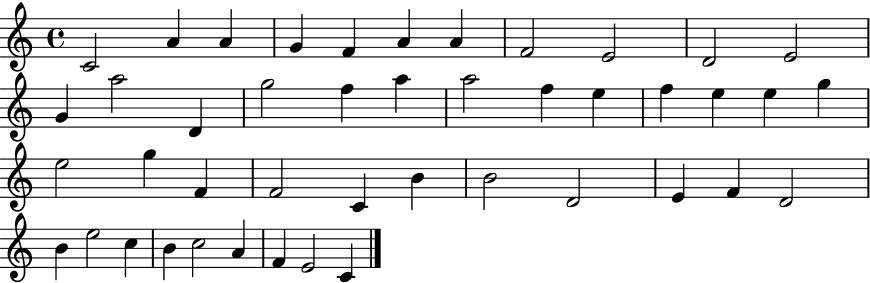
{
  \clef treble
  \time 4/4
  \defaultTimeSignature
  \key c \major
  c'2 a'4 a'4 | g'4 f'4 a'4 a'4 | f'2 e'2 | d'2 e'2 | \break g'4 a''2 d'4 | g''2 f''4 a''4 | a''2 f''4 e''4 | f''4 e''4 e''4 g''4 | \break e''2 g''4 f'4 | f'2 c'4 b'4 | b'2 d'2 | e'4 f'4 d'2 | \break b'4 e''2 c''4 | b'4 c''2 a'4 | f'4 e'2 c'4 | \bar "|."
}